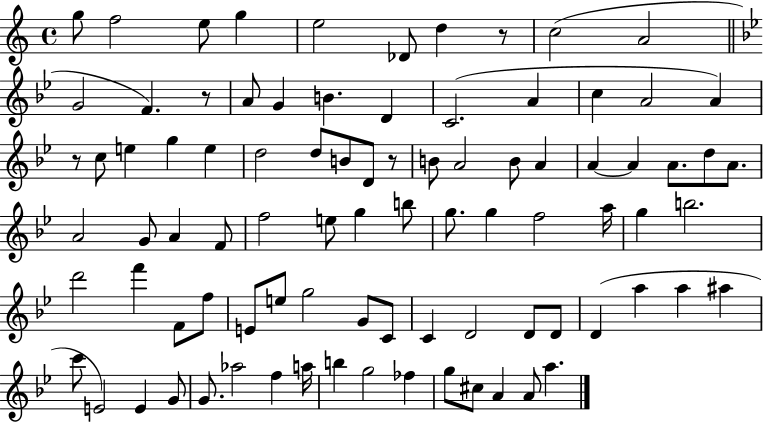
{
  \clef treble
  \time 4/4
  \defaultTimeSignature
  \key c \major
  g''8 f''2 e''8 g''4 | e''2 des'8 d''4 r8 | c''2( a'2 | \bar "||" \break \key bes \major g'2 f'4.) r8 | a'8 g'4 b'4. d'4 | c'2.( a'4 | c''4 a'2 a'4) | \break r8 c''8 e''4 g''4 e''4 | d''2 d''8 b'8 d'8 r8 | b'8 a'2 b'8 a'4 | a'4~ a'4 a'8. d''8 a'8. | \break a'2 g'8 a'4 f'8 | f''2 e''8 g''4 b''8 | g''8. g''4 f''2 a''16 | g''4 b''2. | \break d'''2 f'''4 f'8 f''8 | e'8 e''8 g''2 g'8 c'8 | c'4 d'2 d'8 d'8 | d'4( a''4 a''4 ais''4 | \break c'''8 e'2) e'4 g'8 | g'8. aes''2 f''4 a''16 | b''4 g''2 fes''4 | g''8 cis''8 a'4 a'8 a''4. | \break \bar "|."
}